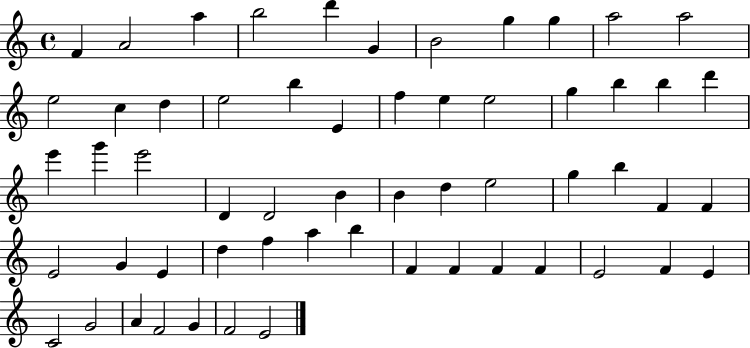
X:1
T:
M:C
L:1/8
K:C
F2 A4 a2 | b4 d'2 G2 | B4 g2 g2 | a4 a4 |
e4 c2 d2 | e4 b2 E2 | f2 e2 e4 | g2 b2 b2 d'2 |
e'2 g'2 e'4 | D2 D4 B2 | B2 d2 e4 | g2 b2 F2 F2 |
E4 G2 E2 | d2 f2 a2 b2 | F2 F2 F2 F2 | E4 F2 E2 |
C4 G4 | A2 F4 G2 | F4 E4 |]